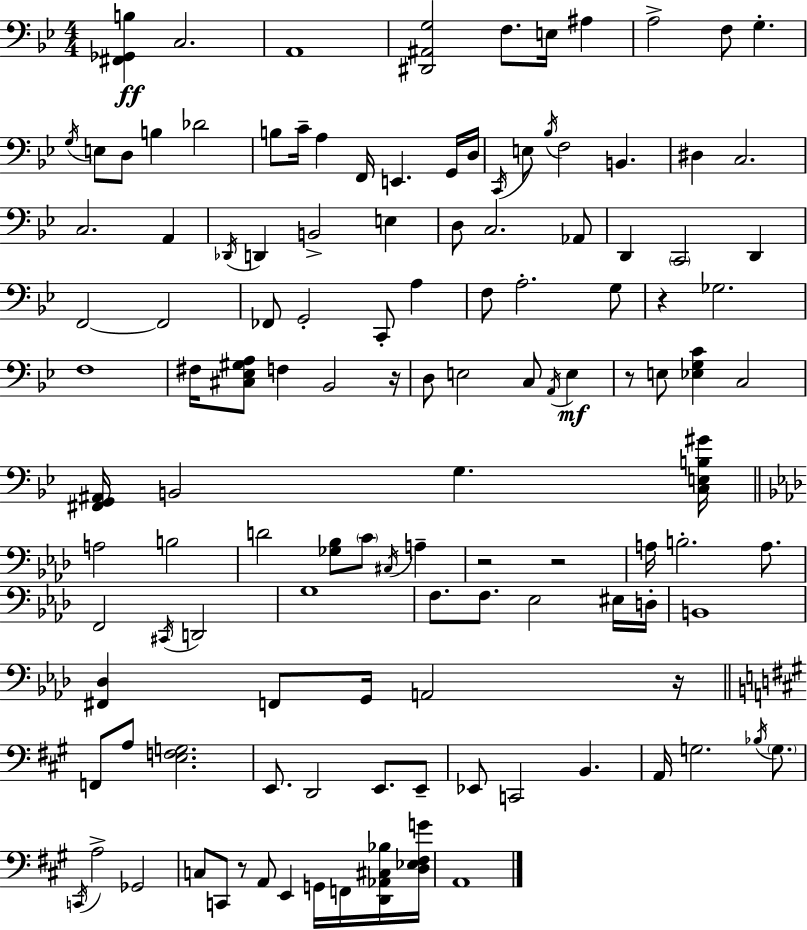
X:1
T:
M:4/4
L:1/8
K:Bb clef=bass
!ff![^F,,_G,,=B,]2 C,6 | A,,8 | [^D,,^A,,G,]4 F,3/2 =E,/2 ^A,2 | !accent!A,4 F, .G,3 |
{/G,/2} =E, D, =B,2 _D4 | =B, !tenuto!C/2 A,2 F,,/2 =E,,3 G,,/2 D,/2 | {/C,,/2} =E, {/B,/2} F,4 =B,,3 | ^D,2 C,6 |
C,6 A,,2 | {/_D,,/2} =D,,2 !accent!=B,,4 =E,2 | D, C,6 _A,, | D,,2 C,,4 D,,2 |
F,,4- F,,4 | _F,, .G,,4 .C,, A,2 | F, .A,6 G, | z2 _G,6 |
F,8 | ^F,/2 [^C,E,^G,A,] =F,2 B,,4 z/2 | D, =E,4 C, {/A,,/2} !mf!=E,2 | z =E, [_E,G,C]2 C,4 |
[^F,,G,,^A,,]/2 =B,,4 G,3 [C,=E,=B,^G]/2 ||
K:Ab clef=bass
=A,4 =B,4 | =D4 [_G,B,] C {/^C,/2} !tenuto!=A,2 | z4 z4 | =A,/2 .=B,6 =A,3/2 |
F,,4 {/^C,,/2} =D,,4 | G,8 | F,3/2 F,3/2 E,4 ^E,/2 .=D,/2 | =B,,8 |
[^F,,D,]2 =F,, G,,/2 =A,,4 z/2 ||
K:A clef=bass
=F,, A, [E,=F,=G,]6 | E,,3/2 D,,4 E,,3/2 !tenuto!E,, | _E,, =C,,4 B,,3 | A,,/2 =G,6 {/_B,/2} =G,3/2 |
{/=C,,/2} !accent!A,4 _G,,4 | =C, =C,, z A,, E,,2 =G,,/2 =F,,/2 [D,,_A,,^C,_B,]/2 [D,_E,^F,=G]/2 | A,,8 |]